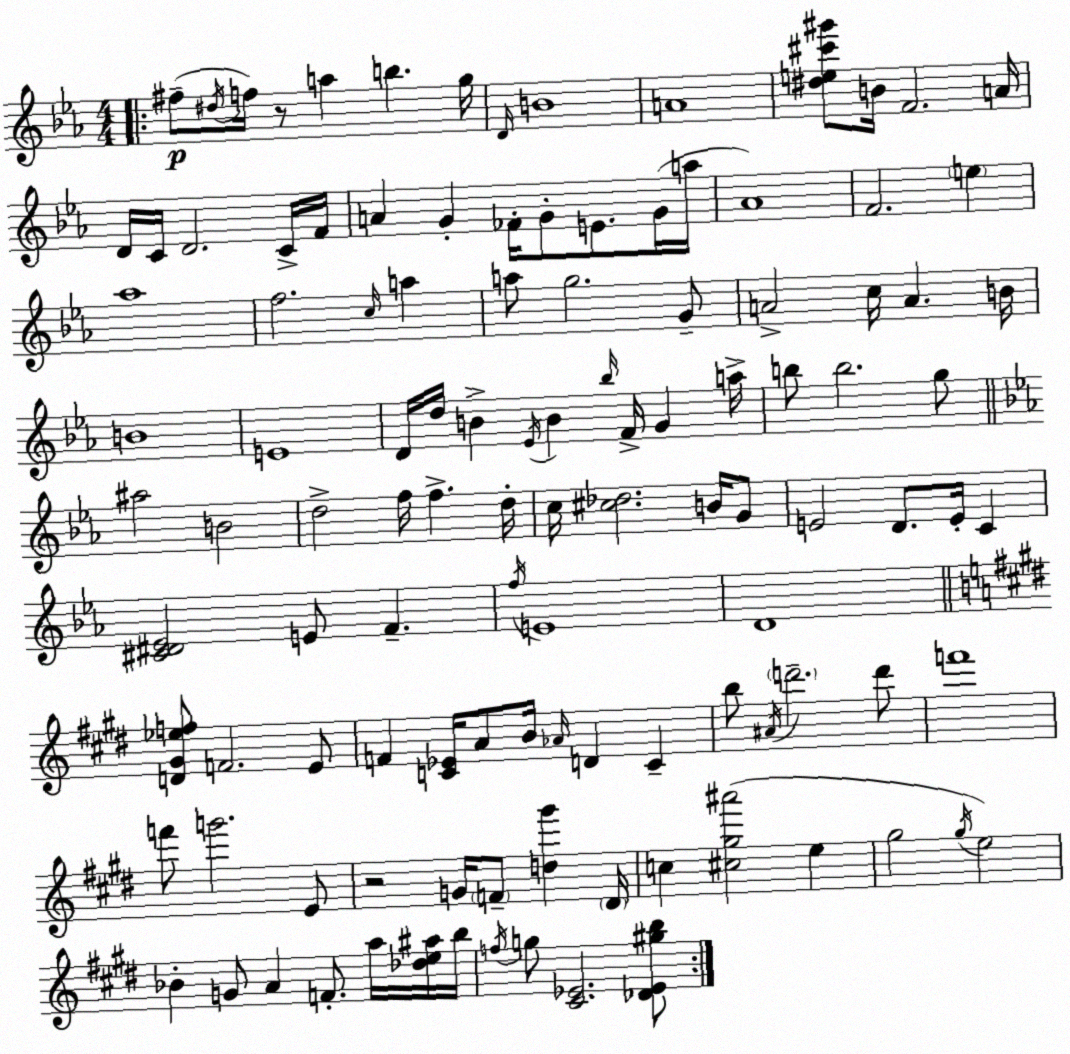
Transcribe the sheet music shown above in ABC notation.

X:1
T:
M:4/4
L:1/8
K:Cm
|: (!p!!tenuto!^f {/^d/2} =f/2) z =a2 =b3 g/2 | {D/2} =B8 | =A8 | [^d=e^c'^g'] =B/2 F6 =A/2 |
D/2 C/2 D6 !accent!C/2 F/2 | =A2 .G2 ._F/2 .G =E3/2 (G/2 =a/2 | A8) | F6 =e2 |
a8 | f6 {c/2} =a2 | =a g6 !tenuto!G | !accent!=A4 c/2 =A3 =B/2 |
=B8 | =E8 | D/2 d/2 !accent!=B2 {/E/2} =B2 {_b/2} !accent!F/2 G2 !accent!=a/2 | =b =b6 g ||
K:Cm
^a4 =B4 | !accent!d4 f/2 !accent!f3 .d/2 | c/2 [^c_d]6 =B/2 G | =E4 D3/2 .=E/2 C2 |
[^C^DE]4 =E !tenuto!F3 | {/f/2} =E8 | D8 ||
K:E
[=DG_e=f] =F6 =E | =F2 [=C_E]/2 A B/2 {_A/2} =D2 !tenuto!=C2 | b {/^A/2} !tenuto!=d'6 =d' | =f'8 |
=f' =g'6 E | z4 =G/2 !tenuto!=F [=d^g']2 ^D/2 | =c2 ([^cg^a']4 e2 | g4 {/g/2} e4) |
._B2 =G A2 .=F3/2 a/2 [_de^a]/2 =b/2 | {/=f/2} =g [C_E]6 [_D_E^gb] :|